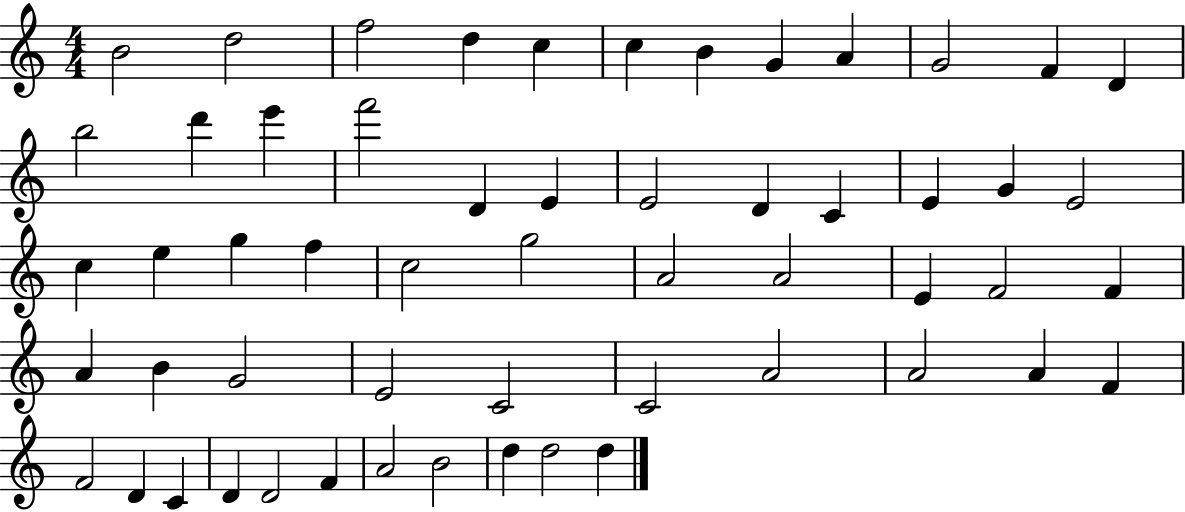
B4/h D5/h F5/h D5/q C5/q C5/q B4/q G4/q A4/q G4/h F4/q D4/q B5/h D6/q E6/q F6/h D4/q E4/q E4/h D4/q C4/q E4/q G4/q E4/h C5/q E5/q G5/q F5/q C5/h G5/h A4/h A4/h E4/q F4/h F4/q A4/q B4/q G4/h E4/h C4/h C4/h A4/h A4/h A4/q F4/q F4/h D4/q C4/q D4/q D4/h F4/q A4/h B4/h D5/q D5/h D5/q